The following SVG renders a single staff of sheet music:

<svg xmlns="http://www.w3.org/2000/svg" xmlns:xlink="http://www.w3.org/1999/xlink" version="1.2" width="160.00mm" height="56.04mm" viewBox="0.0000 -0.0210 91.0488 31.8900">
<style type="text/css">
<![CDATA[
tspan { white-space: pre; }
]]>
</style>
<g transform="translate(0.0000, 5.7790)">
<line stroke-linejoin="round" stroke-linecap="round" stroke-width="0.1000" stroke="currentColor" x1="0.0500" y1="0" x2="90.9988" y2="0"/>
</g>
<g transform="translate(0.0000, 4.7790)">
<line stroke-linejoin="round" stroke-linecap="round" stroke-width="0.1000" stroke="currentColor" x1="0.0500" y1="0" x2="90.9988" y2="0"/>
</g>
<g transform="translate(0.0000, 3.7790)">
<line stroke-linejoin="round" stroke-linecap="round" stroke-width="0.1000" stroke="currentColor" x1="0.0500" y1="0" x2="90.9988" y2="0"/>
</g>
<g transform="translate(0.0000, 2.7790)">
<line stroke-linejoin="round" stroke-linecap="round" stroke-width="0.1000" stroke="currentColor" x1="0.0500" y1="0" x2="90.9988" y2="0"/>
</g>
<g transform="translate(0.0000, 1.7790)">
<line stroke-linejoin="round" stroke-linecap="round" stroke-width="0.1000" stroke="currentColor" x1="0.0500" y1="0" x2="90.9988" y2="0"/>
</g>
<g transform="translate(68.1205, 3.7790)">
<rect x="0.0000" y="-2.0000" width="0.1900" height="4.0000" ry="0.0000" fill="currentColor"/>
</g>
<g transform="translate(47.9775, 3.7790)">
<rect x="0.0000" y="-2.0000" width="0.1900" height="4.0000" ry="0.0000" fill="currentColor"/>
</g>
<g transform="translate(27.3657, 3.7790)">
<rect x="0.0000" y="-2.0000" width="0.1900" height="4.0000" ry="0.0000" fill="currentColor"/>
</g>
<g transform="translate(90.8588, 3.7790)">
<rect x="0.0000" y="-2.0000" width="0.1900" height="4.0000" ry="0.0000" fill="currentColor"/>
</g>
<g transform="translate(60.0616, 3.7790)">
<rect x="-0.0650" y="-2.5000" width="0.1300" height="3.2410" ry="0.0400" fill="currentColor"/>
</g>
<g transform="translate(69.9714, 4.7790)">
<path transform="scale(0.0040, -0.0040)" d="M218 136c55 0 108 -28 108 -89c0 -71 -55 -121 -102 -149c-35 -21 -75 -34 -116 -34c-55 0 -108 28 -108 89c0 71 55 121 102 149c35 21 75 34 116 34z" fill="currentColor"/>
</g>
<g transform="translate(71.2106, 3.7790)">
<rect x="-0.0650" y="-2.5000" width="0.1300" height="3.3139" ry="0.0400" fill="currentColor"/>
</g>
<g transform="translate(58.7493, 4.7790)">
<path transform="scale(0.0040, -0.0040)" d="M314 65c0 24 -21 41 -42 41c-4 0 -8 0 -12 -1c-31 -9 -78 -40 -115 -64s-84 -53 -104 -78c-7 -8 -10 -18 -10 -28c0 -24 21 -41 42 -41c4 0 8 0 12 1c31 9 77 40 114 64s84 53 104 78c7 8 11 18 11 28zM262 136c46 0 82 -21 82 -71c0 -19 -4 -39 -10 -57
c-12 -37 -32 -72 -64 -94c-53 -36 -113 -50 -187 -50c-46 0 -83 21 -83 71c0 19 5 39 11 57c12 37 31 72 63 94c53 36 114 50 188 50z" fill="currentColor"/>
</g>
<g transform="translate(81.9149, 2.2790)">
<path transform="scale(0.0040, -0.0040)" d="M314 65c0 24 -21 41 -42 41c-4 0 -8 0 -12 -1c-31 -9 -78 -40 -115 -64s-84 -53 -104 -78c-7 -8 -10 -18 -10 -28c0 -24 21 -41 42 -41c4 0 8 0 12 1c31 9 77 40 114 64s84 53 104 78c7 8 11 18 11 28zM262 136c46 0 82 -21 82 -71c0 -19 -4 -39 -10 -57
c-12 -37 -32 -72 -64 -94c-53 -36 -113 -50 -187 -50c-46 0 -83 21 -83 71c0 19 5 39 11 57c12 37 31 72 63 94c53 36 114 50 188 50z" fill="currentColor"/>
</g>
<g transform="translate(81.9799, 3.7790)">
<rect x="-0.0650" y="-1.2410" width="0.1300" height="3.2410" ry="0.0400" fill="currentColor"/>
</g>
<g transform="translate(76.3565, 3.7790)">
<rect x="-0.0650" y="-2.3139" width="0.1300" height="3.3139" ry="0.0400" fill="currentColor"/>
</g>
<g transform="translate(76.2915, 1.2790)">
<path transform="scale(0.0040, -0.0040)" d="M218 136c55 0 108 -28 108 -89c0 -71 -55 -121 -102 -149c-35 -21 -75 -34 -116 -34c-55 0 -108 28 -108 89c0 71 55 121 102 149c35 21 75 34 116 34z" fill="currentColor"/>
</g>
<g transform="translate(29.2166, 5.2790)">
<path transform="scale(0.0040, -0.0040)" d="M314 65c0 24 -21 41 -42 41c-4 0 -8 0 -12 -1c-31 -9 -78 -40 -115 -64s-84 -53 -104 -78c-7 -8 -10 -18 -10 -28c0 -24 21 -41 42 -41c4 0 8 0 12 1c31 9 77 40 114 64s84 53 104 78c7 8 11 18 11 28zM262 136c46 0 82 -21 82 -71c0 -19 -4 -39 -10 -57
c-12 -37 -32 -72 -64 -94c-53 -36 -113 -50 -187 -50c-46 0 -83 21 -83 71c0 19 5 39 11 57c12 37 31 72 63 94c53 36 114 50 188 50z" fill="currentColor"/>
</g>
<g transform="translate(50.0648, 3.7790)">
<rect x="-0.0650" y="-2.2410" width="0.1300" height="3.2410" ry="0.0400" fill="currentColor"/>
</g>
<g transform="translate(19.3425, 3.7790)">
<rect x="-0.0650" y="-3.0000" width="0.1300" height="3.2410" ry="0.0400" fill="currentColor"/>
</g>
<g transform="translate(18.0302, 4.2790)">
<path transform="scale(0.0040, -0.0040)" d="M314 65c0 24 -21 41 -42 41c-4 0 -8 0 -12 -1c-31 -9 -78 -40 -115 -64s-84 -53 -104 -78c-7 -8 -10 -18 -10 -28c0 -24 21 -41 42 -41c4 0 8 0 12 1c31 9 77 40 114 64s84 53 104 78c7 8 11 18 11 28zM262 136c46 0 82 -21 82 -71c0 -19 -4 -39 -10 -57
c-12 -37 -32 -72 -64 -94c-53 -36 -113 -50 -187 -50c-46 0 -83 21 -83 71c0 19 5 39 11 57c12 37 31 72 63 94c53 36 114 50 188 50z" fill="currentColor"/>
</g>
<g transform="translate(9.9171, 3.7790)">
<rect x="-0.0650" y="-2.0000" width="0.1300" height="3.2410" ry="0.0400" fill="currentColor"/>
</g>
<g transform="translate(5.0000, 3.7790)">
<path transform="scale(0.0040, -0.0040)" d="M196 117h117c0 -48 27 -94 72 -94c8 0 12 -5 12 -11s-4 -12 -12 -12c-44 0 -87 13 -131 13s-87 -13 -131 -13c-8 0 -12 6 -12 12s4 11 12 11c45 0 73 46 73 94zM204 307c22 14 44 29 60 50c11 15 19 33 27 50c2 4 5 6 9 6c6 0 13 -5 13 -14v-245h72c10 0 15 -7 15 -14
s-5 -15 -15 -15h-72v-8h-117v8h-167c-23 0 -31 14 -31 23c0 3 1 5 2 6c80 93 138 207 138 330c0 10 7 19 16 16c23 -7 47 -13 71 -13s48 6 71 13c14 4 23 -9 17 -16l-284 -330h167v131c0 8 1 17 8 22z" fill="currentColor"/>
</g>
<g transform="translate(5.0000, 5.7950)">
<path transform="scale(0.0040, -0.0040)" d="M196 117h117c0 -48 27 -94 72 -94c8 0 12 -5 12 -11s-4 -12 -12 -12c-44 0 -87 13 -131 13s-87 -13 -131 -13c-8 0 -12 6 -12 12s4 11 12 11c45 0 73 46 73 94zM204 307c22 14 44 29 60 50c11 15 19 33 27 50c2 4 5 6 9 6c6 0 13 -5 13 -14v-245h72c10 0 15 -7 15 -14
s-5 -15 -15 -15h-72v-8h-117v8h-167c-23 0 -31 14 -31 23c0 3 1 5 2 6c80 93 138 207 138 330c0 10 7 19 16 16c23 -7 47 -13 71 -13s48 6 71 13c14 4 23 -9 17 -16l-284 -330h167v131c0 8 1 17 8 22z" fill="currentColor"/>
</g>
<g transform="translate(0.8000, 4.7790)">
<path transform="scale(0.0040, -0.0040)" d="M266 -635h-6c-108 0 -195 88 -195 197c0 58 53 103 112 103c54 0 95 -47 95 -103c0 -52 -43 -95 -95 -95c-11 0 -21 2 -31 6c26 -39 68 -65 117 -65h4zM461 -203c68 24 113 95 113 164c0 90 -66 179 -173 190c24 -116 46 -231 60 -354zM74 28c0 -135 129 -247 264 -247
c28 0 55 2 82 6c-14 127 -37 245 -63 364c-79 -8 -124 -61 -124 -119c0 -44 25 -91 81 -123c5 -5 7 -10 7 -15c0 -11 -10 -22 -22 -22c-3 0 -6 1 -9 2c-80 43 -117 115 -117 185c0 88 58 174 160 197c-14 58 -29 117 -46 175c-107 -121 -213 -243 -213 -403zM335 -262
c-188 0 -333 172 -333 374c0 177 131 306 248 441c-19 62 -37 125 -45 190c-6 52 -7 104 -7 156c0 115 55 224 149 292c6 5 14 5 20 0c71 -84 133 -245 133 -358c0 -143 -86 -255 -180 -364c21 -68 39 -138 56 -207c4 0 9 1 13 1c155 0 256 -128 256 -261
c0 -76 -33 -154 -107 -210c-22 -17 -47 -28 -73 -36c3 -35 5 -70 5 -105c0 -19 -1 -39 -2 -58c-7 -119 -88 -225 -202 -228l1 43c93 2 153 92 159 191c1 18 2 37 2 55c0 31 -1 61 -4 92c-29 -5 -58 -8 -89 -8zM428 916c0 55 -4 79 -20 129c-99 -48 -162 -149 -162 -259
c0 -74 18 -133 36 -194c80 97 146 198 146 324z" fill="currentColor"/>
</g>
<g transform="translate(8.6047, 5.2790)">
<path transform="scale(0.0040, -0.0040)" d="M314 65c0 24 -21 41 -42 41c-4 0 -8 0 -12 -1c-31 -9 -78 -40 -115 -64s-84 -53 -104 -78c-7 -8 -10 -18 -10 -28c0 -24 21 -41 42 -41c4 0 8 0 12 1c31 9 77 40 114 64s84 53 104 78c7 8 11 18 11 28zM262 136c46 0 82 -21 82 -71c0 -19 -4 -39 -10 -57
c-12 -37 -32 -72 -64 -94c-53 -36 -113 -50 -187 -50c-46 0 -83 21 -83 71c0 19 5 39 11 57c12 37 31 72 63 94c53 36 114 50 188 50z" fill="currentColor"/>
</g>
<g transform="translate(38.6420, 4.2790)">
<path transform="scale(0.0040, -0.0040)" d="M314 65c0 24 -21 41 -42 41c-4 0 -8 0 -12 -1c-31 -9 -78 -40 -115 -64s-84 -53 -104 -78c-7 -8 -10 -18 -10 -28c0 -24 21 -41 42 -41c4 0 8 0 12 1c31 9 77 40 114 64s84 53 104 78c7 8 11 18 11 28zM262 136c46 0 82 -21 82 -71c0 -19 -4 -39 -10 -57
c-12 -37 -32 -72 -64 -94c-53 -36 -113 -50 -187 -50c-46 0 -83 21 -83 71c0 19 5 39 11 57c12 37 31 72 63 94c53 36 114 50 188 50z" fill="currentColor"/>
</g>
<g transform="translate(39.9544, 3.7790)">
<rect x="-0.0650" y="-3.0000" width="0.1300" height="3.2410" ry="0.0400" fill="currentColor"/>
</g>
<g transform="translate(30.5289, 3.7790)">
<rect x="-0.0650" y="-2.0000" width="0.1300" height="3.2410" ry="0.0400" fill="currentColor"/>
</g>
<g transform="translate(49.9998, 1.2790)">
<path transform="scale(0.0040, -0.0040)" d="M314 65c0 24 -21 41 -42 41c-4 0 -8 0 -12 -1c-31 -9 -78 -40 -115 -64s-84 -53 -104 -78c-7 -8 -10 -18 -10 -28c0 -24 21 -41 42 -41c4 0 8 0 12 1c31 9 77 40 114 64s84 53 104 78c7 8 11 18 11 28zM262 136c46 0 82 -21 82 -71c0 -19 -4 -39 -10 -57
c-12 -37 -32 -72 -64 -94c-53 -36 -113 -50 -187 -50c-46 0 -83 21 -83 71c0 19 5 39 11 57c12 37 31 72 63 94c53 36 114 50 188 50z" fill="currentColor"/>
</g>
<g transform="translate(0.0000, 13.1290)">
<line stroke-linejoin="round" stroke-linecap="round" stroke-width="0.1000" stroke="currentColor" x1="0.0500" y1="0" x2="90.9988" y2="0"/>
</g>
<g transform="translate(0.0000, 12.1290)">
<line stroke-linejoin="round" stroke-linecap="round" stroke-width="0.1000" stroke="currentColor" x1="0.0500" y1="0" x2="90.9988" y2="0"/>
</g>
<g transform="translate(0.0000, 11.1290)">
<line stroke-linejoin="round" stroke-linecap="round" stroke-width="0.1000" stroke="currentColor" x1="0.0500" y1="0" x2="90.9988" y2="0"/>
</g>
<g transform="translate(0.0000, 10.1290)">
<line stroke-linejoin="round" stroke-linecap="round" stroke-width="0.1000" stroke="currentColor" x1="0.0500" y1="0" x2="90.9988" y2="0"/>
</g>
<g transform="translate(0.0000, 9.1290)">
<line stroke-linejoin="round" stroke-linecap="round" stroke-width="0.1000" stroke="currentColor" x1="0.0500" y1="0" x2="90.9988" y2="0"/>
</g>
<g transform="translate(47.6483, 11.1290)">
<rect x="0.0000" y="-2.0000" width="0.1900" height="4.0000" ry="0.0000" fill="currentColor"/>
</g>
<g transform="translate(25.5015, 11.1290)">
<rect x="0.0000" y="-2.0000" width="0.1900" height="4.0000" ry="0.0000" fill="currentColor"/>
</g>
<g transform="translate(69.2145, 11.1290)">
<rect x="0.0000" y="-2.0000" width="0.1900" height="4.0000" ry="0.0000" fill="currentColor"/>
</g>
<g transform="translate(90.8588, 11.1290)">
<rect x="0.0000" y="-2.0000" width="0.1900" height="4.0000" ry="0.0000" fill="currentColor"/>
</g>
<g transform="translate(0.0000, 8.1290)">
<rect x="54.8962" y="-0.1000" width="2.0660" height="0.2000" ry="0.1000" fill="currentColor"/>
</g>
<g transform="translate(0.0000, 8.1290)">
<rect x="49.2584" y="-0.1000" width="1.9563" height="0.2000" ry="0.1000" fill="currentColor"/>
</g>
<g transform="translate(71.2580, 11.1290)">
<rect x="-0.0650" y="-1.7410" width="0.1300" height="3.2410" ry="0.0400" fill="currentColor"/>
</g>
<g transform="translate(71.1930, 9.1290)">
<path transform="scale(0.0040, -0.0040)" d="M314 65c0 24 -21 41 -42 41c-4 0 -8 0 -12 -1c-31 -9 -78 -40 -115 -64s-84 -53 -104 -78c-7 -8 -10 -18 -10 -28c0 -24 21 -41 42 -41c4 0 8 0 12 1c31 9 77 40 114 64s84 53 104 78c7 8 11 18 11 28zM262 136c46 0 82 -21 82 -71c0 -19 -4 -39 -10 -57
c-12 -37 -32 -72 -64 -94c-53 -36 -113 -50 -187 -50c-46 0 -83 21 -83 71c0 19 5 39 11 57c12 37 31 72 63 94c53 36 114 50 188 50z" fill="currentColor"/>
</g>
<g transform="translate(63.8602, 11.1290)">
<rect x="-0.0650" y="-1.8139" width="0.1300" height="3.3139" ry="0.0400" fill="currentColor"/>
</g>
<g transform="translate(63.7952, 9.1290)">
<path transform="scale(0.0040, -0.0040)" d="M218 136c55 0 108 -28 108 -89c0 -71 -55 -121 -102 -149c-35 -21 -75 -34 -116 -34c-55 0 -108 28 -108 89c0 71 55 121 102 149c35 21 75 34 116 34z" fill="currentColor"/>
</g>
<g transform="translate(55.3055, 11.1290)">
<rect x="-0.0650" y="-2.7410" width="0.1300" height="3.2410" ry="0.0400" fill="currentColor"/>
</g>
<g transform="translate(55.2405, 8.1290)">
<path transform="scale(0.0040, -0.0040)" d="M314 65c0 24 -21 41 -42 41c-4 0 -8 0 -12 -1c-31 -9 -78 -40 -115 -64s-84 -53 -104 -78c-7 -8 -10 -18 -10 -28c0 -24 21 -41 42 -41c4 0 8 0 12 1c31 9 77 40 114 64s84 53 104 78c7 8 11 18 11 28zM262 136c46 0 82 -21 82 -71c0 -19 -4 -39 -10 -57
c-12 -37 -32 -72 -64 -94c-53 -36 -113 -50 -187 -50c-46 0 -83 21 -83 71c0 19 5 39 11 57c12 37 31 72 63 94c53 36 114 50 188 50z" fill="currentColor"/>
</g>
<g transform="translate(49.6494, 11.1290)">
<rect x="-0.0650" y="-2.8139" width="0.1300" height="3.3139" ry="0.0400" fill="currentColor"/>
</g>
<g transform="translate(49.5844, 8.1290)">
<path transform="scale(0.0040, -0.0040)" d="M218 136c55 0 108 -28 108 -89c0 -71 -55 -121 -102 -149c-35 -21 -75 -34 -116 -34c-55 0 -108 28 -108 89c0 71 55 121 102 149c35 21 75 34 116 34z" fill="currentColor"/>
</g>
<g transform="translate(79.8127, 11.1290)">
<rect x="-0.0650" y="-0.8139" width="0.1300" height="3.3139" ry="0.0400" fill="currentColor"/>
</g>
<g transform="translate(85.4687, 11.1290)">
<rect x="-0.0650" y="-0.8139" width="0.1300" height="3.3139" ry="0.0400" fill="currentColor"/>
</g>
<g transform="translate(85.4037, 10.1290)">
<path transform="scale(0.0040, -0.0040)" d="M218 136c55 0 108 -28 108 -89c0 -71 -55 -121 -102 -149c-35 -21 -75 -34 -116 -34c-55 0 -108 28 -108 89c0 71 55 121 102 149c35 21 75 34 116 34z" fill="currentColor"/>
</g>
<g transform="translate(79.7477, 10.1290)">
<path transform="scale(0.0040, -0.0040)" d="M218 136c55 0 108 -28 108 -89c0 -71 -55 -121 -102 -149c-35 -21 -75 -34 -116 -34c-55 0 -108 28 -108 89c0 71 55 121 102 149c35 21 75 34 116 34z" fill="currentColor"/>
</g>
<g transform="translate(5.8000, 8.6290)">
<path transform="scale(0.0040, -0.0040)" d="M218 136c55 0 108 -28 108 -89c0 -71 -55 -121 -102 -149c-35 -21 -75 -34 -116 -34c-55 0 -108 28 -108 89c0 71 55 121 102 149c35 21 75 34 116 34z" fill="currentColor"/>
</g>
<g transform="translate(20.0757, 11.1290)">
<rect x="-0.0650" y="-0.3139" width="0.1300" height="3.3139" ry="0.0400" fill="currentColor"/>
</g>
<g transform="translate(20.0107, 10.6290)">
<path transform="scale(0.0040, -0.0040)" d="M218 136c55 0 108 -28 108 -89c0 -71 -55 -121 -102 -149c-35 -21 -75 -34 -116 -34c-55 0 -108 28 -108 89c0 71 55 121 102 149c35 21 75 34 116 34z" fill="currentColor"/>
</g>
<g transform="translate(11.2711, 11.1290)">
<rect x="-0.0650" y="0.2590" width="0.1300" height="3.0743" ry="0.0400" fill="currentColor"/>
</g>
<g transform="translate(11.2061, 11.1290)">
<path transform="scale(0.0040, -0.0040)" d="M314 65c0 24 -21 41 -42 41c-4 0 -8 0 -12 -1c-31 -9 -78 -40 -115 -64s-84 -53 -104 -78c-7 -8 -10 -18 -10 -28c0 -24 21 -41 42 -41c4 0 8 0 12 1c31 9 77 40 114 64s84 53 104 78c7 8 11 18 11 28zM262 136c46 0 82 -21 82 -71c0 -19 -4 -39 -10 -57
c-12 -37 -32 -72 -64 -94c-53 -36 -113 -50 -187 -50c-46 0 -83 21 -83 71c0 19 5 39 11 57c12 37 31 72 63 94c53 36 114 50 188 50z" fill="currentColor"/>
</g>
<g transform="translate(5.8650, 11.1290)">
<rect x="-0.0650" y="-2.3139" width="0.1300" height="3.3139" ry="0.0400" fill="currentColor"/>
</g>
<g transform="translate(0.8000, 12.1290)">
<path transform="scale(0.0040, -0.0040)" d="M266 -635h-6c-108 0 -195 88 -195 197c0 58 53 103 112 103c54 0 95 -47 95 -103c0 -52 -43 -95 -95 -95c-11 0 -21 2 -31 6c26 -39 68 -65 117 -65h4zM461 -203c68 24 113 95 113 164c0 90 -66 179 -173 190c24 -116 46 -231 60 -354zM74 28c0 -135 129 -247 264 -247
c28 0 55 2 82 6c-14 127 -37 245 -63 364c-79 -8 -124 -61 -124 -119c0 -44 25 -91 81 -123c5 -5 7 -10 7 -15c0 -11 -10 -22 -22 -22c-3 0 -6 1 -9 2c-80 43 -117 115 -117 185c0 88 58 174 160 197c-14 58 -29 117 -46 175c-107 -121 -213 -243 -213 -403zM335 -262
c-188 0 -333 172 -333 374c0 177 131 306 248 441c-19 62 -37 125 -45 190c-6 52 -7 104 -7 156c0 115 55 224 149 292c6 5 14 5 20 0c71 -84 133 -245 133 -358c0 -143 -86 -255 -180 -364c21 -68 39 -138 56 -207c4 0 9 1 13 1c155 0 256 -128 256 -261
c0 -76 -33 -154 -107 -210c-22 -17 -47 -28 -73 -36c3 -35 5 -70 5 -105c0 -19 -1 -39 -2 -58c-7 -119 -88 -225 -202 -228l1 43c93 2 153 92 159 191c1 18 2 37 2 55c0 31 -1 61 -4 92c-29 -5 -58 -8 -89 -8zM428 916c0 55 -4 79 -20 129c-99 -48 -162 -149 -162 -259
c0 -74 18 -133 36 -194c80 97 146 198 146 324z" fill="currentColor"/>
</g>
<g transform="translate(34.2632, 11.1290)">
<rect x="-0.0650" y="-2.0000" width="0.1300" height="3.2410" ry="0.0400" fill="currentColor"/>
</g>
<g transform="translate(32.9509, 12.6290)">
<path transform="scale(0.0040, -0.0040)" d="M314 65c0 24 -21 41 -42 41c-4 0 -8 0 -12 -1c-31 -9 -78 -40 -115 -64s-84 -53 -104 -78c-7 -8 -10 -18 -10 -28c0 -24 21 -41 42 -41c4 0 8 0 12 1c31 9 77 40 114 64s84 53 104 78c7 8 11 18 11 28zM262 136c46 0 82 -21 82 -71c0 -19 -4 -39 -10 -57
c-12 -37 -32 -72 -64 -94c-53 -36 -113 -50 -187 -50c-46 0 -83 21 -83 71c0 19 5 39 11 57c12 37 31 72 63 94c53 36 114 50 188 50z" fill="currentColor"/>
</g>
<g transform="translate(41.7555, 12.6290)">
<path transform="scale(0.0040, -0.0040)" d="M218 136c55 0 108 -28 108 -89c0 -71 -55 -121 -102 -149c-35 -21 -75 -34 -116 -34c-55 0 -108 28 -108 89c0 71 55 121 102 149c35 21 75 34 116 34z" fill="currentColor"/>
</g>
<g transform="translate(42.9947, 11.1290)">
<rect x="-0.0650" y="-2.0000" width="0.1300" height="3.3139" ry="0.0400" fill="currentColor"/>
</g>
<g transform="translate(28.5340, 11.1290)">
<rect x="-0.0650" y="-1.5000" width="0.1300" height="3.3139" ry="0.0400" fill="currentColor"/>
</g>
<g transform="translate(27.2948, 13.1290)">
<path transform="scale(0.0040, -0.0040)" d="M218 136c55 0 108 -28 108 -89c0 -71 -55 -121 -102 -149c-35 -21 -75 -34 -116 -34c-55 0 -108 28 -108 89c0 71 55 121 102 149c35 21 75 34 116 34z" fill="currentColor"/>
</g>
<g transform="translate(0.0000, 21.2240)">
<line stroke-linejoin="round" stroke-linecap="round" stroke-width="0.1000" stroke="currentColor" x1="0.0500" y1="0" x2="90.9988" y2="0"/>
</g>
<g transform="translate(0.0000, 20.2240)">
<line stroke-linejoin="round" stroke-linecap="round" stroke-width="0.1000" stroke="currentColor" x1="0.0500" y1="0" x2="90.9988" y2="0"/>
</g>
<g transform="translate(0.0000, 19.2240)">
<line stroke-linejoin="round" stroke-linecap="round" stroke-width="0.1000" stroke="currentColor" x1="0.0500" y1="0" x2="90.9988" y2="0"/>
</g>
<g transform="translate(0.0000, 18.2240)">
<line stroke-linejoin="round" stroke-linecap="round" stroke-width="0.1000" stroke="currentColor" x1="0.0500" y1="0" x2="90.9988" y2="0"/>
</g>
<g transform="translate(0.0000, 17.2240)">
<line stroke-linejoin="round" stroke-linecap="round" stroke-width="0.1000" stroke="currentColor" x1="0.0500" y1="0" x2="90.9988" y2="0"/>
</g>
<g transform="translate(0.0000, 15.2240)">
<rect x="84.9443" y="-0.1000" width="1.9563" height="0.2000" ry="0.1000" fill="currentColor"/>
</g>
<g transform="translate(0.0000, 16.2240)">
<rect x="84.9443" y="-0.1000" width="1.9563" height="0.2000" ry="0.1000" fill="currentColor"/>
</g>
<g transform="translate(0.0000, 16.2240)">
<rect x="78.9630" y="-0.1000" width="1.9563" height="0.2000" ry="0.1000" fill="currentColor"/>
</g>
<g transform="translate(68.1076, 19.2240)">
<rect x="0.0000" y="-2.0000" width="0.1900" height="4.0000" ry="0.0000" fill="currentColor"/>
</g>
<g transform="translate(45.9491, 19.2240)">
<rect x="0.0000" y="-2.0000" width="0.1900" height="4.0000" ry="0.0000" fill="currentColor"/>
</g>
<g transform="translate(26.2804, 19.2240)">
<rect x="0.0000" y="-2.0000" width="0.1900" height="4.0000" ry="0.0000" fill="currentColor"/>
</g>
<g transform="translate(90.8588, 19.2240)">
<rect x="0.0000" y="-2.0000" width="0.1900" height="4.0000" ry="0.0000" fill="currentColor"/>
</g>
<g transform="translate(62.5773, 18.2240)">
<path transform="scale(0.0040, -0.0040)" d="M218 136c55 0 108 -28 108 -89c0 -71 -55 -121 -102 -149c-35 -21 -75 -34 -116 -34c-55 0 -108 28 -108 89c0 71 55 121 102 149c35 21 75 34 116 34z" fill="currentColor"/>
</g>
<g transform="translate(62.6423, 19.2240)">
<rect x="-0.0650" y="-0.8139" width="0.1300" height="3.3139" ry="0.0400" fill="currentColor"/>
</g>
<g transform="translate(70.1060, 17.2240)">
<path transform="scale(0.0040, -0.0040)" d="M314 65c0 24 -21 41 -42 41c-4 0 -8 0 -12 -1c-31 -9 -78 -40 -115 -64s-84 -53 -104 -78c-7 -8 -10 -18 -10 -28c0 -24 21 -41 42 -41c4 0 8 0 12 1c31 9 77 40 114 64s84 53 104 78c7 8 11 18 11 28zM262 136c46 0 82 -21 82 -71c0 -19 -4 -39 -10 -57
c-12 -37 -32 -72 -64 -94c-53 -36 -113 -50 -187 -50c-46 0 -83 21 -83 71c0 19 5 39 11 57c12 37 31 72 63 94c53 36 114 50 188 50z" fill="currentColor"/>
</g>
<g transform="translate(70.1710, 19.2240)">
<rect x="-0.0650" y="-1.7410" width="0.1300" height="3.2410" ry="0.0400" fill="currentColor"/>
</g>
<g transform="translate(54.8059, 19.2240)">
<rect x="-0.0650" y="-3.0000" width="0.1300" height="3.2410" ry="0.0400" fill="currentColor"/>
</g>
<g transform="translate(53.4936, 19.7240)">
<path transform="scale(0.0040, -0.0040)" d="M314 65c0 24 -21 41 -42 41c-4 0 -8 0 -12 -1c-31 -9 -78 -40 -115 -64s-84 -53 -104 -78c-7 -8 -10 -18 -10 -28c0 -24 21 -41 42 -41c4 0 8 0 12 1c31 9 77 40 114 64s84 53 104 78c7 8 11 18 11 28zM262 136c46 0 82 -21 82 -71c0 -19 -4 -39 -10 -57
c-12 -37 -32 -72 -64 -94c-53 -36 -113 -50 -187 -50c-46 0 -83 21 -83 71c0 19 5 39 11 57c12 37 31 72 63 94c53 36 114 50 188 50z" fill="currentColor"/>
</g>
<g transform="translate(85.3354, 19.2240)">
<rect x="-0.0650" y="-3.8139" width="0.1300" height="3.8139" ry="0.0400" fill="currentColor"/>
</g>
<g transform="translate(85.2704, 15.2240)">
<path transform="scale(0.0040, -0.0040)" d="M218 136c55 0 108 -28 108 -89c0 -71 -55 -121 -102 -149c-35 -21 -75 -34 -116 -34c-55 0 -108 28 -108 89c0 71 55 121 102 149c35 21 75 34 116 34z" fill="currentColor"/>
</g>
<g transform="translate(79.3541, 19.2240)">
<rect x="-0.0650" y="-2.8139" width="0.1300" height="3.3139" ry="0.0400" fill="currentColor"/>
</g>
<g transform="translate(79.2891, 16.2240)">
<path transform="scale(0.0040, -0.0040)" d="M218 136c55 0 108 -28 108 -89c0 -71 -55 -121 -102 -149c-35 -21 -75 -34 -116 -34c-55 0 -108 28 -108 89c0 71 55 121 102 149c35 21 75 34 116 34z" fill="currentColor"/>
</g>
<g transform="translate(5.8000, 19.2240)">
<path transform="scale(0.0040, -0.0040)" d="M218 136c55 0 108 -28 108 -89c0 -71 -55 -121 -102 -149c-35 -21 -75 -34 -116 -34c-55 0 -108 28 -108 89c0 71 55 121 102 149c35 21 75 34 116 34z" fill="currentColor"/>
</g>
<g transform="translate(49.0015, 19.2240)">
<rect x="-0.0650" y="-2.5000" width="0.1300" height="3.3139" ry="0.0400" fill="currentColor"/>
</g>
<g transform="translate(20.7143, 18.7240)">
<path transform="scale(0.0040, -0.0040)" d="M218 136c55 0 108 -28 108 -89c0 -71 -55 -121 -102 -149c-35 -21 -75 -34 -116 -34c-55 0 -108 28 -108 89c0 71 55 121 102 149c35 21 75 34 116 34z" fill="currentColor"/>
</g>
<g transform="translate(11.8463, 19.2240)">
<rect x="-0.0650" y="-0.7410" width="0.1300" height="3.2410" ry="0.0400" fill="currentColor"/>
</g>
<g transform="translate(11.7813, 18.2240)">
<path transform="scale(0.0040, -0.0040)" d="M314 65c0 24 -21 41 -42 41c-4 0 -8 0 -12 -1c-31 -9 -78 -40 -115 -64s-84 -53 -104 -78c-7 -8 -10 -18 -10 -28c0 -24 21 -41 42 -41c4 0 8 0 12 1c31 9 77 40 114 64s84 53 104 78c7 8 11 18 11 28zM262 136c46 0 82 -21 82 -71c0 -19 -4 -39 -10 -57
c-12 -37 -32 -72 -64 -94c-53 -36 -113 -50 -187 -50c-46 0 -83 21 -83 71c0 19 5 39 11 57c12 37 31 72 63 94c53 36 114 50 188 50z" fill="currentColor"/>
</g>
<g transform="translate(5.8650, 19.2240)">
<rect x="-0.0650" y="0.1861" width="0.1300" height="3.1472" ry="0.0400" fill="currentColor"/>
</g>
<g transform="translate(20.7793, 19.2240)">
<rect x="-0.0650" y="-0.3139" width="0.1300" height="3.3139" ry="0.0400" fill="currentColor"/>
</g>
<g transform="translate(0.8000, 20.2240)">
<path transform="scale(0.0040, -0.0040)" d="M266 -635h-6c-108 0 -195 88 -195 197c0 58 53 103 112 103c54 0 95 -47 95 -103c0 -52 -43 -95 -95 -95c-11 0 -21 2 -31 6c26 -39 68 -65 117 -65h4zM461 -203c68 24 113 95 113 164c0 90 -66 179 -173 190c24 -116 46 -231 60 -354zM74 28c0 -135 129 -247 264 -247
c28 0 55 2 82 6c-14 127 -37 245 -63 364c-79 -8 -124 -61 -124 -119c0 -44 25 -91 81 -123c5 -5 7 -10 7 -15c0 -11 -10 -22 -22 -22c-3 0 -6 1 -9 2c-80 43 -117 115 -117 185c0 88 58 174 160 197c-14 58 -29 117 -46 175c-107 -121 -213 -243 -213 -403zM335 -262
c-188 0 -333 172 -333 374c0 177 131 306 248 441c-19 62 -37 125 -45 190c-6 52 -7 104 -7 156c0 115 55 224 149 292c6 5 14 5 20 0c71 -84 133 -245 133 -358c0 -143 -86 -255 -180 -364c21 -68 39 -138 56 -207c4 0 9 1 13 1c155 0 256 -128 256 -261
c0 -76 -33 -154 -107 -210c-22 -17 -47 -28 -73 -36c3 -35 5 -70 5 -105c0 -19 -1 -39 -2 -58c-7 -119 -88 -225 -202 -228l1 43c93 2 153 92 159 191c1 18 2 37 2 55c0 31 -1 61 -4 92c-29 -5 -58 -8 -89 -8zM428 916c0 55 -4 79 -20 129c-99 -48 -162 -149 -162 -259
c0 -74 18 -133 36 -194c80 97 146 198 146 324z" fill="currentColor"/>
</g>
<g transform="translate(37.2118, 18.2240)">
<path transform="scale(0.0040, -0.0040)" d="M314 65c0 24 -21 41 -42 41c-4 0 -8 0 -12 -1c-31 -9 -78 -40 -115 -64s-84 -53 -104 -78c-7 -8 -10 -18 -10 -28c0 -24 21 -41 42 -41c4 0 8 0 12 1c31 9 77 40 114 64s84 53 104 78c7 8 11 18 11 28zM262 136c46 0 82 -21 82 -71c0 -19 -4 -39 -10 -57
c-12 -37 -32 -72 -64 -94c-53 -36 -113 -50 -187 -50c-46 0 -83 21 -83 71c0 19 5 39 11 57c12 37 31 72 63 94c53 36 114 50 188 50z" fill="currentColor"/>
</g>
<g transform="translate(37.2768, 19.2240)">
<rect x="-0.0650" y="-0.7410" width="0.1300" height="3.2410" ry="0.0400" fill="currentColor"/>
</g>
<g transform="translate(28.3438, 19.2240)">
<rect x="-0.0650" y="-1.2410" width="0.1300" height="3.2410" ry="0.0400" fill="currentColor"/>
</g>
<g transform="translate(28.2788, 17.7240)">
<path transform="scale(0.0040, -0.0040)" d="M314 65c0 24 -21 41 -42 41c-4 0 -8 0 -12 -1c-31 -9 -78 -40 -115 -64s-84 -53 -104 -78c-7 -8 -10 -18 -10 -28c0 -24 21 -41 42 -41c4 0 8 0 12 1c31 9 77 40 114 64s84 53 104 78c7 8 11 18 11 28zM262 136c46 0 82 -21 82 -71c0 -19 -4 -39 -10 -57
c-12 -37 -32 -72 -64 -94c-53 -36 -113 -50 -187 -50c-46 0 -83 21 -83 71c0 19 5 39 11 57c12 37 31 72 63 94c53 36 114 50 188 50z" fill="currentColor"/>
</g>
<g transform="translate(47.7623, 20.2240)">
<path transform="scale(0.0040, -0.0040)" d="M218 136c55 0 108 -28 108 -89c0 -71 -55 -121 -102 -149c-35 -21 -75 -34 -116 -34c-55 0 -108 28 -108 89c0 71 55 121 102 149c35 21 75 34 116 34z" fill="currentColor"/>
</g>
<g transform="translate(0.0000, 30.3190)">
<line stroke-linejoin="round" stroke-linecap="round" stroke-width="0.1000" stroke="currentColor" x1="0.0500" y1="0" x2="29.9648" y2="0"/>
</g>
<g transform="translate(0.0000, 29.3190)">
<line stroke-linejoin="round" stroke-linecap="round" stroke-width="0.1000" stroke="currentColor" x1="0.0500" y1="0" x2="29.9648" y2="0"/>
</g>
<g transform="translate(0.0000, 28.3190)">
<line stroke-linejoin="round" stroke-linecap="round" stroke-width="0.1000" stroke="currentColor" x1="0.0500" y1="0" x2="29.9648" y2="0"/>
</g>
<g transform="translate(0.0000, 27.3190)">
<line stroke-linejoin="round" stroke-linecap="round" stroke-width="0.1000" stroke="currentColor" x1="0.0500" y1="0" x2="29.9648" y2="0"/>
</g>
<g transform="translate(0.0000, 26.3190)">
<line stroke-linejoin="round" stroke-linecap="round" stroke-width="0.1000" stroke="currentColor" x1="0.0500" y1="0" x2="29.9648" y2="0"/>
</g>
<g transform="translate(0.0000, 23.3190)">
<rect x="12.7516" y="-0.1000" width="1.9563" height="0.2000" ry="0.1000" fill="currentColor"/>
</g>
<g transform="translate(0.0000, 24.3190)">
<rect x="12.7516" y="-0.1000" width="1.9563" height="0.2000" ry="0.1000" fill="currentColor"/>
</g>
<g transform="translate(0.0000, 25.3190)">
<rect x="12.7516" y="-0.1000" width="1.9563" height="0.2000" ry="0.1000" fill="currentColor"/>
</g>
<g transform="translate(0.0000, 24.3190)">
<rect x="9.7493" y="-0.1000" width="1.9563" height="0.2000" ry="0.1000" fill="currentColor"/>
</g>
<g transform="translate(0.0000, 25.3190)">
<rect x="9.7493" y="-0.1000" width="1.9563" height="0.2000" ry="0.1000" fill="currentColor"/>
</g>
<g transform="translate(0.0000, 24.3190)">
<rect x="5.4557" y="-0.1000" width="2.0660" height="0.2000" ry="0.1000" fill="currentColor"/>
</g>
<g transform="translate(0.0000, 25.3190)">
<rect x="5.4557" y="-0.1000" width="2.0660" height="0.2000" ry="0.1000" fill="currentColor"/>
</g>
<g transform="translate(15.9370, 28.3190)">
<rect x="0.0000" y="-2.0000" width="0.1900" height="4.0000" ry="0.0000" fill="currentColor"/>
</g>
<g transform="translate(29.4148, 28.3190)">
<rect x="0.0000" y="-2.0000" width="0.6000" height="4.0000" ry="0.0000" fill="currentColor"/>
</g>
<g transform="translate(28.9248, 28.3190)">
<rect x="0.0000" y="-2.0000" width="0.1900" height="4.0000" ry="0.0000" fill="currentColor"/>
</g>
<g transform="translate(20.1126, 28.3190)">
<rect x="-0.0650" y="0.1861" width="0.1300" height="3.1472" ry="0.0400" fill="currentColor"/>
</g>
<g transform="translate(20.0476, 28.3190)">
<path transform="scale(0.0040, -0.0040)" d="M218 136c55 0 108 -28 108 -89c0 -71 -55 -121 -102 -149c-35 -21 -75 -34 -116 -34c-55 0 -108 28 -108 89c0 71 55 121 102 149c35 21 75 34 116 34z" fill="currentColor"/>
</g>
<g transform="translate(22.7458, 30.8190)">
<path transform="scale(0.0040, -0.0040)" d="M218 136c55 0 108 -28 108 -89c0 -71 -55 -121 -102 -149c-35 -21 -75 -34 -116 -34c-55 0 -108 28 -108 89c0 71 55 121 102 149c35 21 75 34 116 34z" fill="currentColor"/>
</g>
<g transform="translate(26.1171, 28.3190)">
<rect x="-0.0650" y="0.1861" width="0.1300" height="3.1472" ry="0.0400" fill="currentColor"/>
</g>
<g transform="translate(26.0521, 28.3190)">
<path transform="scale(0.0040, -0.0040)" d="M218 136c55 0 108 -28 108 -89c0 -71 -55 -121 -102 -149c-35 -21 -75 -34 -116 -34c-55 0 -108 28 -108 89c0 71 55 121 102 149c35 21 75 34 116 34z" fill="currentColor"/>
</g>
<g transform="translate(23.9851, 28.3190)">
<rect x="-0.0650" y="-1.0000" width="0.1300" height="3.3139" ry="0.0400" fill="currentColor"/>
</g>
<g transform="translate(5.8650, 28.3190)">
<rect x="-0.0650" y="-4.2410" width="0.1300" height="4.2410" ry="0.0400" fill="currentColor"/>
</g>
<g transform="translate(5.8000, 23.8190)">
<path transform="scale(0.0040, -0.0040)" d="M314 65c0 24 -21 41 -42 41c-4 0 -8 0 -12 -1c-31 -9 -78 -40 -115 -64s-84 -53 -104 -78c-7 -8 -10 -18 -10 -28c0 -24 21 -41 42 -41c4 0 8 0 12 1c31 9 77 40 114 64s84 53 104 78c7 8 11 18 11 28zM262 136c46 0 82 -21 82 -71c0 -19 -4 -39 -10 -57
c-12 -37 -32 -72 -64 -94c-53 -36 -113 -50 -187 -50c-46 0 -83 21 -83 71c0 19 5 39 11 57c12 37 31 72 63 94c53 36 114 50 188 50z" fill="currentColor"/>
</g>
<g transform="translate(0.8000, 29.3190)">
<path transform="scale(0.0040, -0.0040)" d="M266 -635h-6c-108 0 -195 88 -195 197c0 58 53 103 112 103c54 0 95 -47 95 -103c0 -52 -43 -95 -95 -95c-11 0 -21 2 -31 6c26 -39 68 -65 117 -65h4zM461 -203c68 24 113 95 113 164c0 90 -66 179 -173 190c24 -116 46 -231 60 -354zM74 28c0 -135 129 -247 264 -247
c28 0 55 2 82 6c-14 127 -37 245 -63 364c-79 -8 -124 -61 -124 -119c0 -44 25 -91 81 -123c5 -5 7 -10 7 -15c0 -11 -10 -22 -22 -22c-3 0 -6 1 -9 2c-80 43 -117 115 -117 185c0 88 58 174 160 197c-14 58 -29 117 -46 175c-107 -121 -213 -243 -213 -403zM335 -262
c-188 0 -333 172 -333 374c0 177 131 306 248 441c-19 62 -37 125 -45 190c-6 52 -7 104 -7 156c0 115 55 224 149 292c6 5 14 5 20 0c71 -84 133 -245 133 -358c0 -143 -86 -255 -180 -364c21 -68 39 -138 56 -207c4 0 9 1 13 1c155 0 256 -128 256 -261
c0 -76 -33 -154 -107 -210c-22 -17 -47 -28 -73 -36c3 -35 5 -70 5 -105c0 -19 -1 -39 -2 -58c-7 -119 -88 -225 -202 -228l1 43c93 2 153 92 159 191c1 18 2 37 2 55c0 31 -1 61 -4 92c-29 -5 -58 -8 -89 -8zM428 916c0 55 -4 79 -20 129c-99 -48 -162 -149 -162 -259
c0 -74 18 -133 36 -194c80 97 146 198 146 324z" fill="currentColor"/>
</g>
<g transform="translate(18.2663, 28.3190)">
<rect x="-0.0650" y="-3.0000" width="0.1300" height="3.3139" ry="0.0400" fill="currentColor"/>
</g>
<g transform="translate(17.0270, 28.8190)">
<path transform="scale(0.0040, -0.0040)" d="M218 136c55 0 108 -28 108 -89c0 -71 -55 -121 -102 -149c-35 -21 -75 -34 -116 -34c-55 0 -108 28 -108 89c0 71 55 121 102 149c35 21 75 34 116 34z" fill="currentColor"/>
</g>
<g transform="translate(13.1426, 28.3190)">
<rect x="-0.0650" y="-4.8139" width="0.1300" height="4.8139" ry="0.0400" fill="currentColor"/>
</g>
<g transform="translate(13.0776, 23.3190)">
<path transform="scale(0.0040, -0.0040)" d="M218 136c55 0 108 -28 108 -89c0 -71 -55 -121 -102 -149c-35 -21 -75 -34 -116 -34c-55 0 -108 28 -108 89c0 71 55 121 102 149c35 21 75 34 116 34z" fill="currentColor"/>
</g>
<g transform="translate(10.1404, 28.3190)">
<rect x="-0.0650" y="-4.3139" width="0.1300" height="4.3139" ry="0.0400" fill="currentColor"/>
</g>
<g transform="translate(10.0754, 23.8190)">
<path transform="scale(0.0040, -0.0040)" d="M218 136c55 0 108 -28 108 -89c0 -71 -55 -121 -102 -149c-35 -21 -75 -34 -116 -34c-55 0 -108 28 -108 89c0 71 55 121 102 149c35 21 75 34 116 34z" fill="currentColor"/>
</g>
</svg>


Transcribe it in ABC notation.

X:1
T:
M:4/4
L:1/8
K:C
F4 A4 | F4 A4 | g4 G4 | G2 g2 e4 |
g2 B4 c2 | E2 F4 F2 | a2 a4 f2 | f4 d2 d2 |
B2 d4 c2 | e4 d4 | G2 A4 d2 | f4 a2 c'2 |
d'4 d'2 e'2 | A2 B2 D2 B2 |]